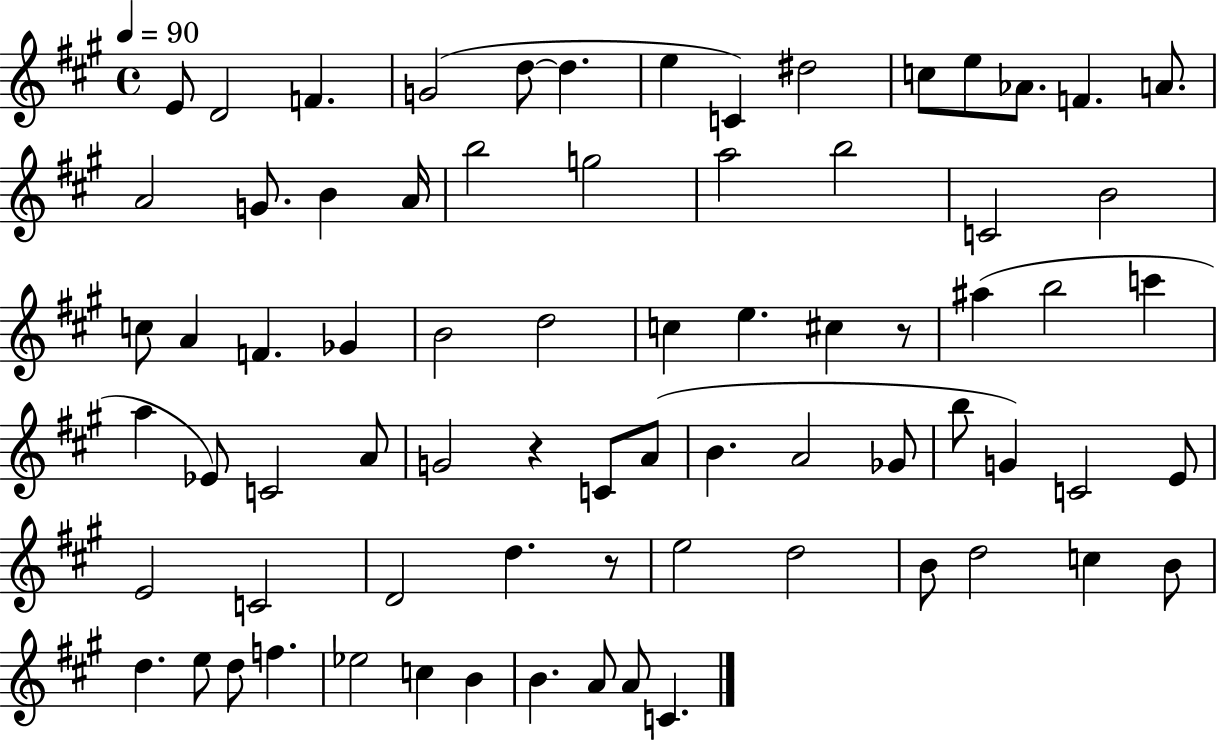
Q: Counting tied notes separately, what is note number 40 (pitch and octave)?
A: A4